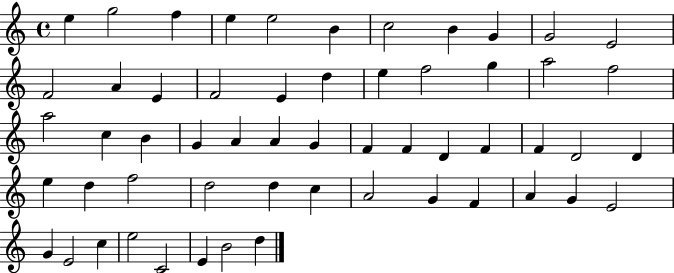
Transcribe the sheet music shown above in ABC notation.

X:1
T:
M:C
L:1/8
K:C
e2 g4 f2 | e2 e4 B2 | c4 B2 G2 | G4 E4 |
F4 A2 E2 | F4 E2 d2 | e2 f4 g2 | a4 f4 |
a4 c2 B2 | G2 A2 A2 G2 | F2 F2 D2 F2 | F2 D4 D2 |
e2 d2 f4 | d4 d2 c2 | A4 G2 F2 | A2 G2 E4 |
G2 E4 c2 | e4 C4 | E2 B4 d2 |]